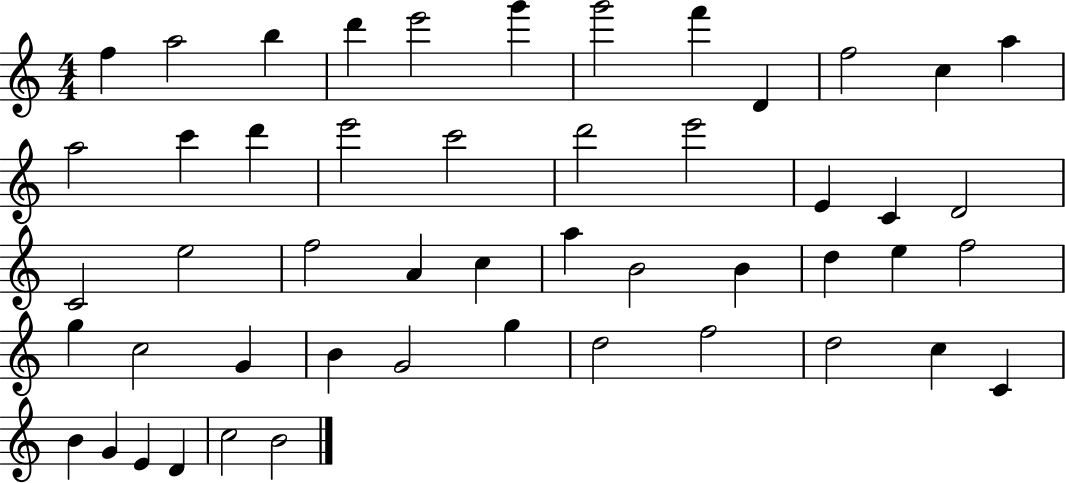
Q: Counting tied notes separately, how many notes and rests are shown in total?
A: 50